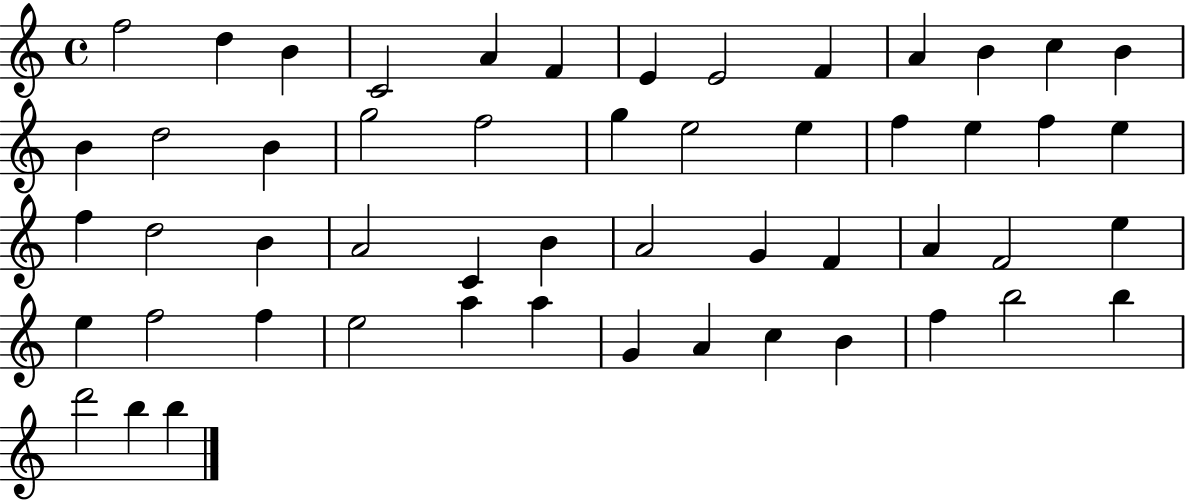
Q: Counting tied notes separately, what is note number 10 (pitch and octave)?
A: A4